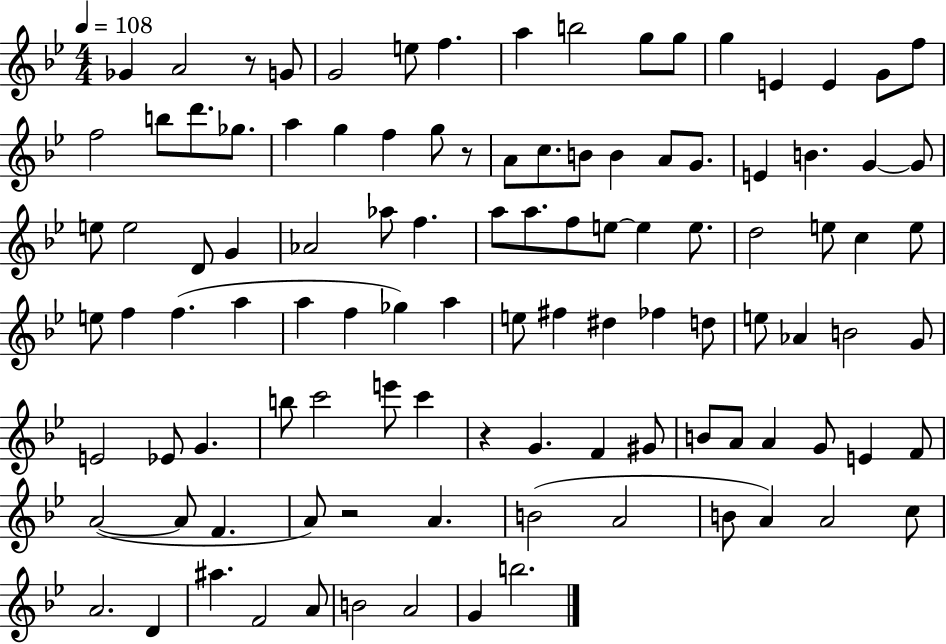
Gb4/q A4/h R/e G4/e G4/h E5/e F5/q. A5/q B5/h G5/e G5/e G5/q E4/q E4/q G4/e F5/e F5/h B5/e D6/e. Gb5/e. A5/q G5/q F5/q G5/e R/e A4/e C5/e. B4/e B4/q A4/e G4/e. E4/q B4/q. G4/q G4/e E5/e E5/h D4/e G4/q Ab4/h Ab5/e F5/q. A5/e A5/e. F5/e E5/e E5/q E5/e. D5/h E5/e C5/q E5/e E5/e F5/q F5/q. A5/q A5/q F5/q Gb5/q A5/q E5/e F#5/q D#5/q Fb5/q D5/e E5/e Ab4/q B4/h G4/e E4/h Eb4/e G4/q. B5/e C6/h E6/e C6/q R/q G4/q. F4/q G#4/e B4/e A4/e A4/q G4/e E4/q F4/e A4/h A4/e F4/q. A4/e R/h A4/q. B4/h A4/h B4/e A4/q A4/h C5/e A4/h. D4/q A#5/q. F4/h A4/e B4/h A4/h G4/q B5/h.